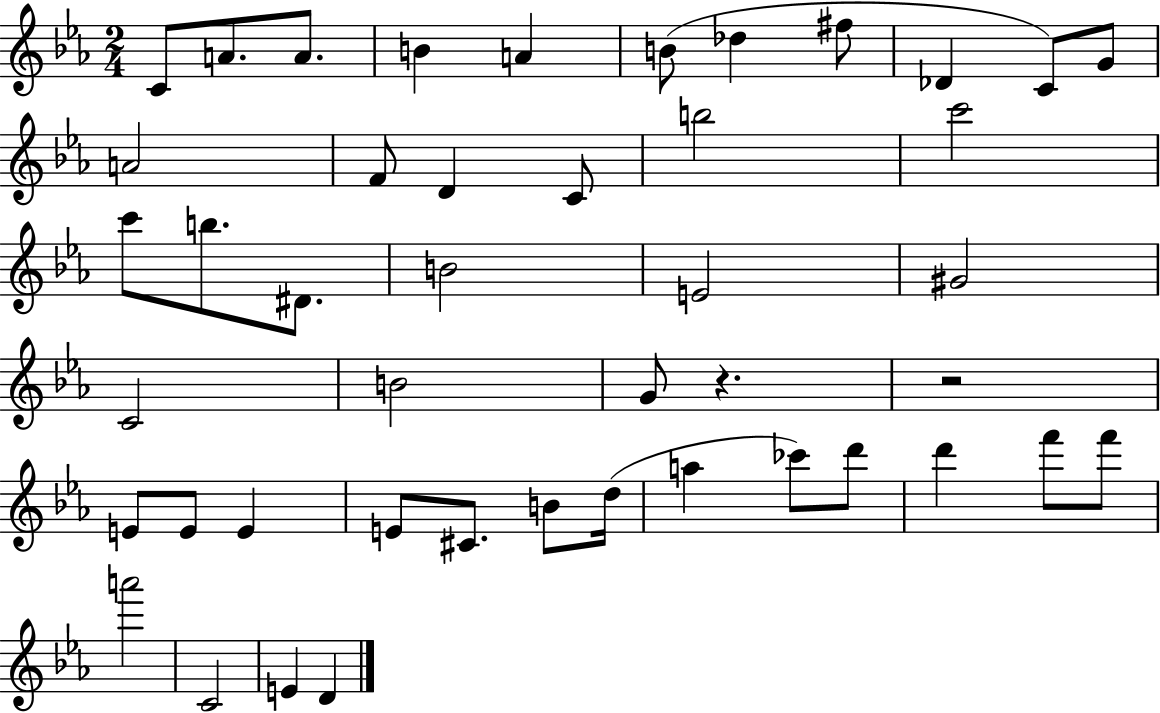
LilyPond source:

{
  \clef treble
  \numericTimeSignature
  \time 2/4
  \key ees \major
  c'8 a'8. a'8. | b'4 a'4 | b'8( des''4 fis''8 | des'4 c'8) g'8 | \break a'2 | f'8 d'4 c'8 | b''2 | c'''2 | \break c'''8 b''8. dis'8. | b'2 | e'2 | gis'2 | \break c'2 | b'2 | g'8 r4. | r2 | \break e'8 e'8 e'4 | e'8 cis'8. b'8 d''16( | a''4 ces'''8) d'''8 | d'''4 f'''8 f'''8 | \break a'''2 | c'2 | e'4 d'4 | \bar "|."
}